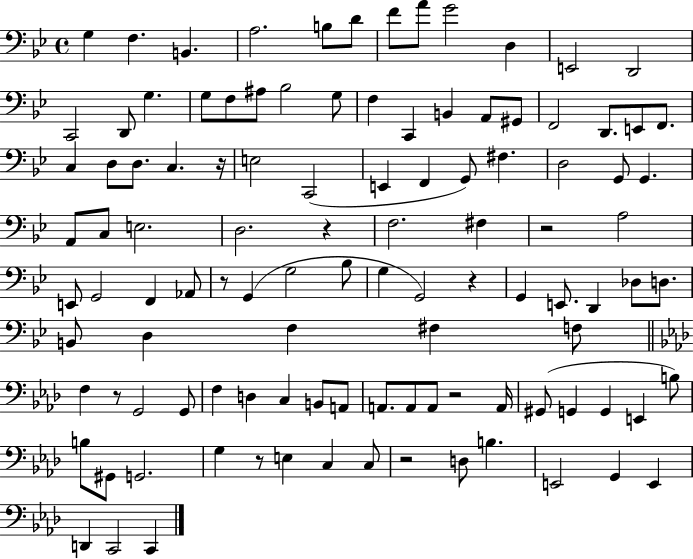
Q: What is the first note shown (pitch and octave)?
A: G3